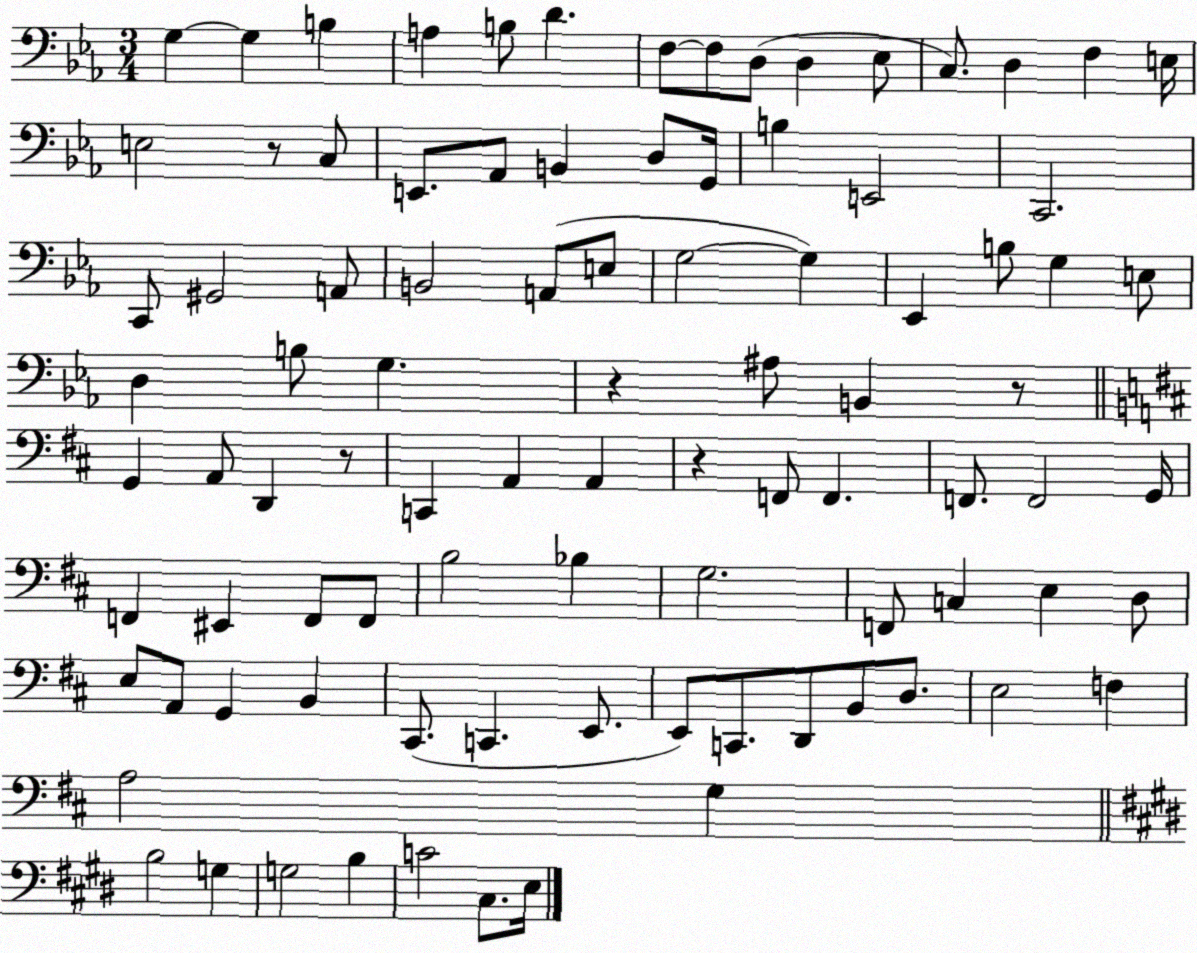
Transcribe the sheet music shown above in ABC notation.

X:1
T:
M:3/4
L:1/8
K:Eb clef=bass
G,2- G,2 =B,2 | =A,2 =B, D3 | F,- F, (D, D,2 E, | C,3/2) D,2 F,2 =E,/2 |
=E,4 z C, | =E,,3/2 A,, =B,,2 D, G,,/2 | =B,2 =E,,4 | C,,6 |
C,, ^G,,4 =A,, | =B,,4 (=A,, =E, | G,4- G,2) | E,,2 =B, G,2 =E, |
D,2 =B, G,3 | z2 ^A, =B,,2 z ||
K:D clef=bass
G,,2 A,, D,,2 z | =C,,2 A,,2 A,,2 | z2 =F,, =F,,3 | =F,,3/2 =F,,4 G,,/2 |
=F,,2 ^E,,2 =F,, =F,, | B,4 _B,2 | G,6 | =F,, =C,2 E,2 D, |
E, A,, G,,2 B,,2 | (C,,3/2 =C,,3 E,,3/2 | E,,) =C,,3/2 D,, B,, D,3/2 | E,4 =F,2 |
A,4 G,2 ||
K:E clef=bass
B,4 =G,2 | =G,4 B,2 | =C4 ^C,3/2 E,/2 |]